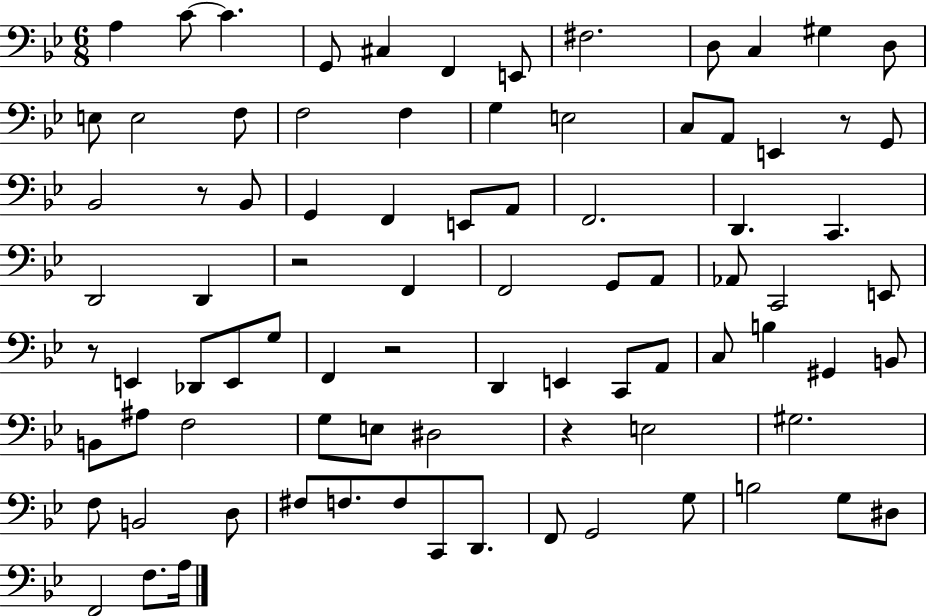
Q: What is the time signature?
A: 6/8